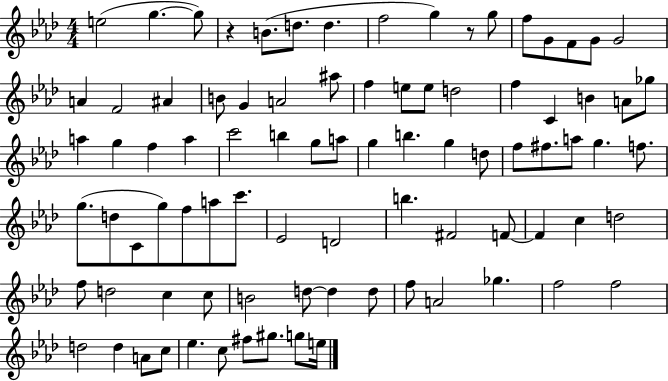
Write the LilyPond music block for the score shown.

{
  \clef treble
  \numericTimeSignature
  \time 4/4
  \key aes \major
  e''2( g''4.~ g''8) | r4 b'8.( d''8. d''4. | f''2 g''4) r8 g''8 | f''8 g'8 f'8 g'8 g'2 | \break a'4 f'2 ais'4 | b'8 g'4 a'2 ais''8 | f''4 e''8 e''8 d''2 | f''4 c'4 b'4 a'8 ges''8 | \break a''4 g''4 f''4 a''4 | c'''2 b''4 g''8 a''8 | g''4 b''4. g''4 d''8 | f''8 fis''8. a''8 g''4. f''8. | \break g''8.( d''8 c'8 g''8) f''8 a''8 c'''8. | ees'2 d'2 | b''4. fis'2 f'8~ | f'4 c''4 d''2 | \break f''8 d''2 c''4 c''8 | b'2 d''8~ d''4 d''8 | f''8 a'2 ges''4. | f''2 f''2 | \break d''2 d''4 a'8 c''8 | ees''4. c''8 fis''8 gis''8. g''8 e''16 | \bar "|."
}